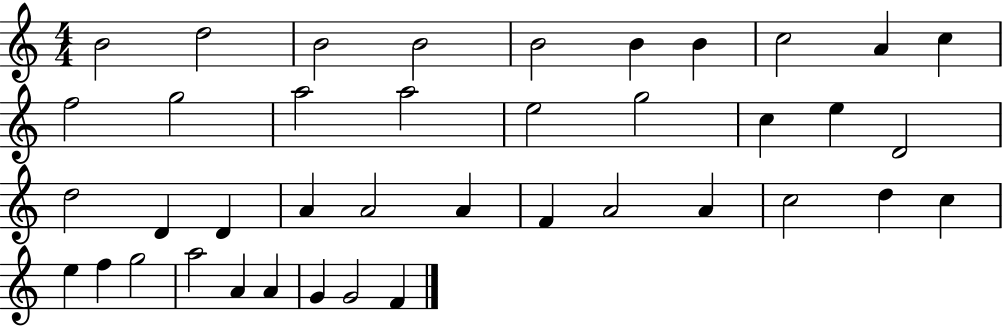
B4/h D5/h B4/h B4/h B4/h B4/q B4/q C5/h A4/q C5/q F5/h G5/h A5/h A5/h E5/h G5/h C5/q E5/q D4/h D5/h D4/q D4/q A4/q A4/h A4/q F4/q A4/h A4/q C5/h D5/q C5/q E5/q F5/q G5/h A5/h A4/q A4/q G4/q G4/h F4/q